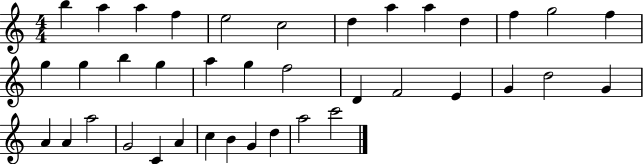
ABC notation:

X:1
T:
M:4/4
L:1/8
K:C
b2 a2 a2 f2 | e4 c4 | d2 a2 a2 d2 | f2 g4 f2 |
g2 g2 b2 g2 | a2 g2 f4 | D2 F4 E2 | G2 d4 G2 |
A2 A2 a4 | G4 C2 A2 | c2 B2 G2 d2 | a4 c'4 |]